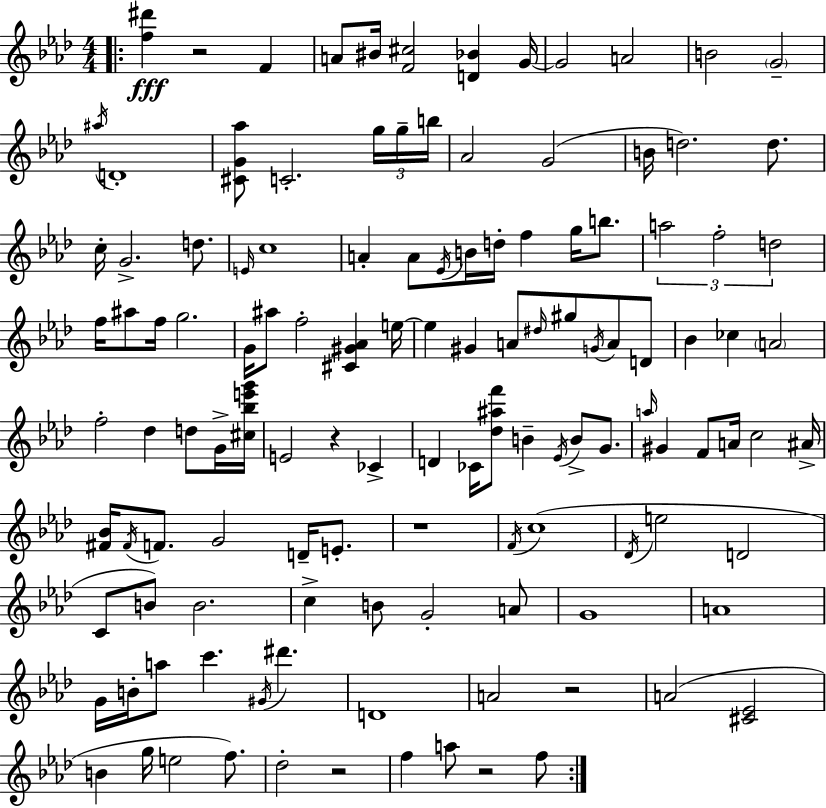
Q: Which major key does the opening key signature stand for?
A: Ab major